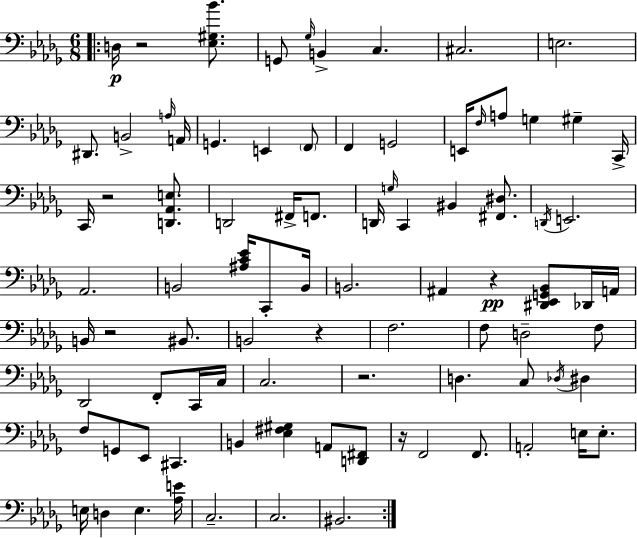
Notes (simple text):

D3/s R/h [Eb3,G#3,Bb4]/e. G2/e {Gb3/s} B2/q C3/q. C#3/h. E3/h. D#2/e. B2/h {A3/s} A2/s G2/q. E2/q F2/e F2/q G2/h E2/s {F3/s} A3/e G3/q G#3/q C2/s C2/s R/h [D2,Ab2,E3]/e. D2/h F#2/s F2/e. D2/s {G3/s} C2/q B#2/q [F#2,D#3]/e. {D2/s} E2/h. Ab2/h. B2/h [A#3,C4,Eb4]/s C2/e B2/s B2/h. A#2/q R/q [D#2,Eb2,G2,Bb2]/e Db2/s A2/s B2/s R/h B#2/e. B2/h R/q F3/h. F3/e D3/h F3/e Db2/h F2/e C2/s C3/s C3/h. R/h. D3/q. C3/e {Db3/s} D#3/q F3/e G2/e Eb2/e C#2/q. B2/q [Eb3,F#3,G#3]/q A2/e [D2,F#2]/e R/s F2/h F2/e. A2/h E3/s E3/e. E3/s D3/q E3/q. [Ab3,E4]/s C3/h. C3/h. B#2/h.